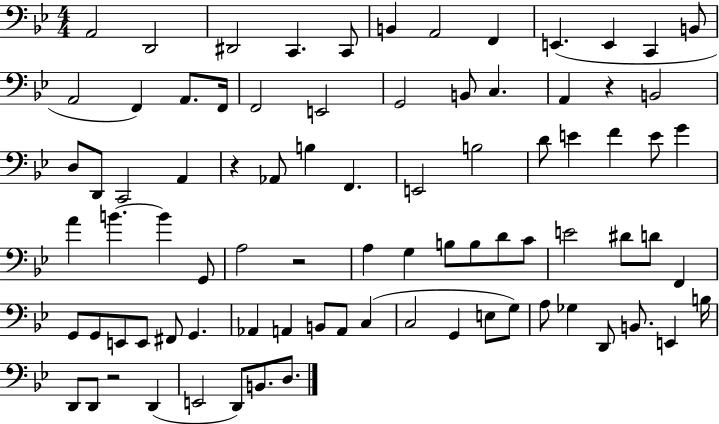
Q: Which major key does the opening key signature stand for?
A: Bb major